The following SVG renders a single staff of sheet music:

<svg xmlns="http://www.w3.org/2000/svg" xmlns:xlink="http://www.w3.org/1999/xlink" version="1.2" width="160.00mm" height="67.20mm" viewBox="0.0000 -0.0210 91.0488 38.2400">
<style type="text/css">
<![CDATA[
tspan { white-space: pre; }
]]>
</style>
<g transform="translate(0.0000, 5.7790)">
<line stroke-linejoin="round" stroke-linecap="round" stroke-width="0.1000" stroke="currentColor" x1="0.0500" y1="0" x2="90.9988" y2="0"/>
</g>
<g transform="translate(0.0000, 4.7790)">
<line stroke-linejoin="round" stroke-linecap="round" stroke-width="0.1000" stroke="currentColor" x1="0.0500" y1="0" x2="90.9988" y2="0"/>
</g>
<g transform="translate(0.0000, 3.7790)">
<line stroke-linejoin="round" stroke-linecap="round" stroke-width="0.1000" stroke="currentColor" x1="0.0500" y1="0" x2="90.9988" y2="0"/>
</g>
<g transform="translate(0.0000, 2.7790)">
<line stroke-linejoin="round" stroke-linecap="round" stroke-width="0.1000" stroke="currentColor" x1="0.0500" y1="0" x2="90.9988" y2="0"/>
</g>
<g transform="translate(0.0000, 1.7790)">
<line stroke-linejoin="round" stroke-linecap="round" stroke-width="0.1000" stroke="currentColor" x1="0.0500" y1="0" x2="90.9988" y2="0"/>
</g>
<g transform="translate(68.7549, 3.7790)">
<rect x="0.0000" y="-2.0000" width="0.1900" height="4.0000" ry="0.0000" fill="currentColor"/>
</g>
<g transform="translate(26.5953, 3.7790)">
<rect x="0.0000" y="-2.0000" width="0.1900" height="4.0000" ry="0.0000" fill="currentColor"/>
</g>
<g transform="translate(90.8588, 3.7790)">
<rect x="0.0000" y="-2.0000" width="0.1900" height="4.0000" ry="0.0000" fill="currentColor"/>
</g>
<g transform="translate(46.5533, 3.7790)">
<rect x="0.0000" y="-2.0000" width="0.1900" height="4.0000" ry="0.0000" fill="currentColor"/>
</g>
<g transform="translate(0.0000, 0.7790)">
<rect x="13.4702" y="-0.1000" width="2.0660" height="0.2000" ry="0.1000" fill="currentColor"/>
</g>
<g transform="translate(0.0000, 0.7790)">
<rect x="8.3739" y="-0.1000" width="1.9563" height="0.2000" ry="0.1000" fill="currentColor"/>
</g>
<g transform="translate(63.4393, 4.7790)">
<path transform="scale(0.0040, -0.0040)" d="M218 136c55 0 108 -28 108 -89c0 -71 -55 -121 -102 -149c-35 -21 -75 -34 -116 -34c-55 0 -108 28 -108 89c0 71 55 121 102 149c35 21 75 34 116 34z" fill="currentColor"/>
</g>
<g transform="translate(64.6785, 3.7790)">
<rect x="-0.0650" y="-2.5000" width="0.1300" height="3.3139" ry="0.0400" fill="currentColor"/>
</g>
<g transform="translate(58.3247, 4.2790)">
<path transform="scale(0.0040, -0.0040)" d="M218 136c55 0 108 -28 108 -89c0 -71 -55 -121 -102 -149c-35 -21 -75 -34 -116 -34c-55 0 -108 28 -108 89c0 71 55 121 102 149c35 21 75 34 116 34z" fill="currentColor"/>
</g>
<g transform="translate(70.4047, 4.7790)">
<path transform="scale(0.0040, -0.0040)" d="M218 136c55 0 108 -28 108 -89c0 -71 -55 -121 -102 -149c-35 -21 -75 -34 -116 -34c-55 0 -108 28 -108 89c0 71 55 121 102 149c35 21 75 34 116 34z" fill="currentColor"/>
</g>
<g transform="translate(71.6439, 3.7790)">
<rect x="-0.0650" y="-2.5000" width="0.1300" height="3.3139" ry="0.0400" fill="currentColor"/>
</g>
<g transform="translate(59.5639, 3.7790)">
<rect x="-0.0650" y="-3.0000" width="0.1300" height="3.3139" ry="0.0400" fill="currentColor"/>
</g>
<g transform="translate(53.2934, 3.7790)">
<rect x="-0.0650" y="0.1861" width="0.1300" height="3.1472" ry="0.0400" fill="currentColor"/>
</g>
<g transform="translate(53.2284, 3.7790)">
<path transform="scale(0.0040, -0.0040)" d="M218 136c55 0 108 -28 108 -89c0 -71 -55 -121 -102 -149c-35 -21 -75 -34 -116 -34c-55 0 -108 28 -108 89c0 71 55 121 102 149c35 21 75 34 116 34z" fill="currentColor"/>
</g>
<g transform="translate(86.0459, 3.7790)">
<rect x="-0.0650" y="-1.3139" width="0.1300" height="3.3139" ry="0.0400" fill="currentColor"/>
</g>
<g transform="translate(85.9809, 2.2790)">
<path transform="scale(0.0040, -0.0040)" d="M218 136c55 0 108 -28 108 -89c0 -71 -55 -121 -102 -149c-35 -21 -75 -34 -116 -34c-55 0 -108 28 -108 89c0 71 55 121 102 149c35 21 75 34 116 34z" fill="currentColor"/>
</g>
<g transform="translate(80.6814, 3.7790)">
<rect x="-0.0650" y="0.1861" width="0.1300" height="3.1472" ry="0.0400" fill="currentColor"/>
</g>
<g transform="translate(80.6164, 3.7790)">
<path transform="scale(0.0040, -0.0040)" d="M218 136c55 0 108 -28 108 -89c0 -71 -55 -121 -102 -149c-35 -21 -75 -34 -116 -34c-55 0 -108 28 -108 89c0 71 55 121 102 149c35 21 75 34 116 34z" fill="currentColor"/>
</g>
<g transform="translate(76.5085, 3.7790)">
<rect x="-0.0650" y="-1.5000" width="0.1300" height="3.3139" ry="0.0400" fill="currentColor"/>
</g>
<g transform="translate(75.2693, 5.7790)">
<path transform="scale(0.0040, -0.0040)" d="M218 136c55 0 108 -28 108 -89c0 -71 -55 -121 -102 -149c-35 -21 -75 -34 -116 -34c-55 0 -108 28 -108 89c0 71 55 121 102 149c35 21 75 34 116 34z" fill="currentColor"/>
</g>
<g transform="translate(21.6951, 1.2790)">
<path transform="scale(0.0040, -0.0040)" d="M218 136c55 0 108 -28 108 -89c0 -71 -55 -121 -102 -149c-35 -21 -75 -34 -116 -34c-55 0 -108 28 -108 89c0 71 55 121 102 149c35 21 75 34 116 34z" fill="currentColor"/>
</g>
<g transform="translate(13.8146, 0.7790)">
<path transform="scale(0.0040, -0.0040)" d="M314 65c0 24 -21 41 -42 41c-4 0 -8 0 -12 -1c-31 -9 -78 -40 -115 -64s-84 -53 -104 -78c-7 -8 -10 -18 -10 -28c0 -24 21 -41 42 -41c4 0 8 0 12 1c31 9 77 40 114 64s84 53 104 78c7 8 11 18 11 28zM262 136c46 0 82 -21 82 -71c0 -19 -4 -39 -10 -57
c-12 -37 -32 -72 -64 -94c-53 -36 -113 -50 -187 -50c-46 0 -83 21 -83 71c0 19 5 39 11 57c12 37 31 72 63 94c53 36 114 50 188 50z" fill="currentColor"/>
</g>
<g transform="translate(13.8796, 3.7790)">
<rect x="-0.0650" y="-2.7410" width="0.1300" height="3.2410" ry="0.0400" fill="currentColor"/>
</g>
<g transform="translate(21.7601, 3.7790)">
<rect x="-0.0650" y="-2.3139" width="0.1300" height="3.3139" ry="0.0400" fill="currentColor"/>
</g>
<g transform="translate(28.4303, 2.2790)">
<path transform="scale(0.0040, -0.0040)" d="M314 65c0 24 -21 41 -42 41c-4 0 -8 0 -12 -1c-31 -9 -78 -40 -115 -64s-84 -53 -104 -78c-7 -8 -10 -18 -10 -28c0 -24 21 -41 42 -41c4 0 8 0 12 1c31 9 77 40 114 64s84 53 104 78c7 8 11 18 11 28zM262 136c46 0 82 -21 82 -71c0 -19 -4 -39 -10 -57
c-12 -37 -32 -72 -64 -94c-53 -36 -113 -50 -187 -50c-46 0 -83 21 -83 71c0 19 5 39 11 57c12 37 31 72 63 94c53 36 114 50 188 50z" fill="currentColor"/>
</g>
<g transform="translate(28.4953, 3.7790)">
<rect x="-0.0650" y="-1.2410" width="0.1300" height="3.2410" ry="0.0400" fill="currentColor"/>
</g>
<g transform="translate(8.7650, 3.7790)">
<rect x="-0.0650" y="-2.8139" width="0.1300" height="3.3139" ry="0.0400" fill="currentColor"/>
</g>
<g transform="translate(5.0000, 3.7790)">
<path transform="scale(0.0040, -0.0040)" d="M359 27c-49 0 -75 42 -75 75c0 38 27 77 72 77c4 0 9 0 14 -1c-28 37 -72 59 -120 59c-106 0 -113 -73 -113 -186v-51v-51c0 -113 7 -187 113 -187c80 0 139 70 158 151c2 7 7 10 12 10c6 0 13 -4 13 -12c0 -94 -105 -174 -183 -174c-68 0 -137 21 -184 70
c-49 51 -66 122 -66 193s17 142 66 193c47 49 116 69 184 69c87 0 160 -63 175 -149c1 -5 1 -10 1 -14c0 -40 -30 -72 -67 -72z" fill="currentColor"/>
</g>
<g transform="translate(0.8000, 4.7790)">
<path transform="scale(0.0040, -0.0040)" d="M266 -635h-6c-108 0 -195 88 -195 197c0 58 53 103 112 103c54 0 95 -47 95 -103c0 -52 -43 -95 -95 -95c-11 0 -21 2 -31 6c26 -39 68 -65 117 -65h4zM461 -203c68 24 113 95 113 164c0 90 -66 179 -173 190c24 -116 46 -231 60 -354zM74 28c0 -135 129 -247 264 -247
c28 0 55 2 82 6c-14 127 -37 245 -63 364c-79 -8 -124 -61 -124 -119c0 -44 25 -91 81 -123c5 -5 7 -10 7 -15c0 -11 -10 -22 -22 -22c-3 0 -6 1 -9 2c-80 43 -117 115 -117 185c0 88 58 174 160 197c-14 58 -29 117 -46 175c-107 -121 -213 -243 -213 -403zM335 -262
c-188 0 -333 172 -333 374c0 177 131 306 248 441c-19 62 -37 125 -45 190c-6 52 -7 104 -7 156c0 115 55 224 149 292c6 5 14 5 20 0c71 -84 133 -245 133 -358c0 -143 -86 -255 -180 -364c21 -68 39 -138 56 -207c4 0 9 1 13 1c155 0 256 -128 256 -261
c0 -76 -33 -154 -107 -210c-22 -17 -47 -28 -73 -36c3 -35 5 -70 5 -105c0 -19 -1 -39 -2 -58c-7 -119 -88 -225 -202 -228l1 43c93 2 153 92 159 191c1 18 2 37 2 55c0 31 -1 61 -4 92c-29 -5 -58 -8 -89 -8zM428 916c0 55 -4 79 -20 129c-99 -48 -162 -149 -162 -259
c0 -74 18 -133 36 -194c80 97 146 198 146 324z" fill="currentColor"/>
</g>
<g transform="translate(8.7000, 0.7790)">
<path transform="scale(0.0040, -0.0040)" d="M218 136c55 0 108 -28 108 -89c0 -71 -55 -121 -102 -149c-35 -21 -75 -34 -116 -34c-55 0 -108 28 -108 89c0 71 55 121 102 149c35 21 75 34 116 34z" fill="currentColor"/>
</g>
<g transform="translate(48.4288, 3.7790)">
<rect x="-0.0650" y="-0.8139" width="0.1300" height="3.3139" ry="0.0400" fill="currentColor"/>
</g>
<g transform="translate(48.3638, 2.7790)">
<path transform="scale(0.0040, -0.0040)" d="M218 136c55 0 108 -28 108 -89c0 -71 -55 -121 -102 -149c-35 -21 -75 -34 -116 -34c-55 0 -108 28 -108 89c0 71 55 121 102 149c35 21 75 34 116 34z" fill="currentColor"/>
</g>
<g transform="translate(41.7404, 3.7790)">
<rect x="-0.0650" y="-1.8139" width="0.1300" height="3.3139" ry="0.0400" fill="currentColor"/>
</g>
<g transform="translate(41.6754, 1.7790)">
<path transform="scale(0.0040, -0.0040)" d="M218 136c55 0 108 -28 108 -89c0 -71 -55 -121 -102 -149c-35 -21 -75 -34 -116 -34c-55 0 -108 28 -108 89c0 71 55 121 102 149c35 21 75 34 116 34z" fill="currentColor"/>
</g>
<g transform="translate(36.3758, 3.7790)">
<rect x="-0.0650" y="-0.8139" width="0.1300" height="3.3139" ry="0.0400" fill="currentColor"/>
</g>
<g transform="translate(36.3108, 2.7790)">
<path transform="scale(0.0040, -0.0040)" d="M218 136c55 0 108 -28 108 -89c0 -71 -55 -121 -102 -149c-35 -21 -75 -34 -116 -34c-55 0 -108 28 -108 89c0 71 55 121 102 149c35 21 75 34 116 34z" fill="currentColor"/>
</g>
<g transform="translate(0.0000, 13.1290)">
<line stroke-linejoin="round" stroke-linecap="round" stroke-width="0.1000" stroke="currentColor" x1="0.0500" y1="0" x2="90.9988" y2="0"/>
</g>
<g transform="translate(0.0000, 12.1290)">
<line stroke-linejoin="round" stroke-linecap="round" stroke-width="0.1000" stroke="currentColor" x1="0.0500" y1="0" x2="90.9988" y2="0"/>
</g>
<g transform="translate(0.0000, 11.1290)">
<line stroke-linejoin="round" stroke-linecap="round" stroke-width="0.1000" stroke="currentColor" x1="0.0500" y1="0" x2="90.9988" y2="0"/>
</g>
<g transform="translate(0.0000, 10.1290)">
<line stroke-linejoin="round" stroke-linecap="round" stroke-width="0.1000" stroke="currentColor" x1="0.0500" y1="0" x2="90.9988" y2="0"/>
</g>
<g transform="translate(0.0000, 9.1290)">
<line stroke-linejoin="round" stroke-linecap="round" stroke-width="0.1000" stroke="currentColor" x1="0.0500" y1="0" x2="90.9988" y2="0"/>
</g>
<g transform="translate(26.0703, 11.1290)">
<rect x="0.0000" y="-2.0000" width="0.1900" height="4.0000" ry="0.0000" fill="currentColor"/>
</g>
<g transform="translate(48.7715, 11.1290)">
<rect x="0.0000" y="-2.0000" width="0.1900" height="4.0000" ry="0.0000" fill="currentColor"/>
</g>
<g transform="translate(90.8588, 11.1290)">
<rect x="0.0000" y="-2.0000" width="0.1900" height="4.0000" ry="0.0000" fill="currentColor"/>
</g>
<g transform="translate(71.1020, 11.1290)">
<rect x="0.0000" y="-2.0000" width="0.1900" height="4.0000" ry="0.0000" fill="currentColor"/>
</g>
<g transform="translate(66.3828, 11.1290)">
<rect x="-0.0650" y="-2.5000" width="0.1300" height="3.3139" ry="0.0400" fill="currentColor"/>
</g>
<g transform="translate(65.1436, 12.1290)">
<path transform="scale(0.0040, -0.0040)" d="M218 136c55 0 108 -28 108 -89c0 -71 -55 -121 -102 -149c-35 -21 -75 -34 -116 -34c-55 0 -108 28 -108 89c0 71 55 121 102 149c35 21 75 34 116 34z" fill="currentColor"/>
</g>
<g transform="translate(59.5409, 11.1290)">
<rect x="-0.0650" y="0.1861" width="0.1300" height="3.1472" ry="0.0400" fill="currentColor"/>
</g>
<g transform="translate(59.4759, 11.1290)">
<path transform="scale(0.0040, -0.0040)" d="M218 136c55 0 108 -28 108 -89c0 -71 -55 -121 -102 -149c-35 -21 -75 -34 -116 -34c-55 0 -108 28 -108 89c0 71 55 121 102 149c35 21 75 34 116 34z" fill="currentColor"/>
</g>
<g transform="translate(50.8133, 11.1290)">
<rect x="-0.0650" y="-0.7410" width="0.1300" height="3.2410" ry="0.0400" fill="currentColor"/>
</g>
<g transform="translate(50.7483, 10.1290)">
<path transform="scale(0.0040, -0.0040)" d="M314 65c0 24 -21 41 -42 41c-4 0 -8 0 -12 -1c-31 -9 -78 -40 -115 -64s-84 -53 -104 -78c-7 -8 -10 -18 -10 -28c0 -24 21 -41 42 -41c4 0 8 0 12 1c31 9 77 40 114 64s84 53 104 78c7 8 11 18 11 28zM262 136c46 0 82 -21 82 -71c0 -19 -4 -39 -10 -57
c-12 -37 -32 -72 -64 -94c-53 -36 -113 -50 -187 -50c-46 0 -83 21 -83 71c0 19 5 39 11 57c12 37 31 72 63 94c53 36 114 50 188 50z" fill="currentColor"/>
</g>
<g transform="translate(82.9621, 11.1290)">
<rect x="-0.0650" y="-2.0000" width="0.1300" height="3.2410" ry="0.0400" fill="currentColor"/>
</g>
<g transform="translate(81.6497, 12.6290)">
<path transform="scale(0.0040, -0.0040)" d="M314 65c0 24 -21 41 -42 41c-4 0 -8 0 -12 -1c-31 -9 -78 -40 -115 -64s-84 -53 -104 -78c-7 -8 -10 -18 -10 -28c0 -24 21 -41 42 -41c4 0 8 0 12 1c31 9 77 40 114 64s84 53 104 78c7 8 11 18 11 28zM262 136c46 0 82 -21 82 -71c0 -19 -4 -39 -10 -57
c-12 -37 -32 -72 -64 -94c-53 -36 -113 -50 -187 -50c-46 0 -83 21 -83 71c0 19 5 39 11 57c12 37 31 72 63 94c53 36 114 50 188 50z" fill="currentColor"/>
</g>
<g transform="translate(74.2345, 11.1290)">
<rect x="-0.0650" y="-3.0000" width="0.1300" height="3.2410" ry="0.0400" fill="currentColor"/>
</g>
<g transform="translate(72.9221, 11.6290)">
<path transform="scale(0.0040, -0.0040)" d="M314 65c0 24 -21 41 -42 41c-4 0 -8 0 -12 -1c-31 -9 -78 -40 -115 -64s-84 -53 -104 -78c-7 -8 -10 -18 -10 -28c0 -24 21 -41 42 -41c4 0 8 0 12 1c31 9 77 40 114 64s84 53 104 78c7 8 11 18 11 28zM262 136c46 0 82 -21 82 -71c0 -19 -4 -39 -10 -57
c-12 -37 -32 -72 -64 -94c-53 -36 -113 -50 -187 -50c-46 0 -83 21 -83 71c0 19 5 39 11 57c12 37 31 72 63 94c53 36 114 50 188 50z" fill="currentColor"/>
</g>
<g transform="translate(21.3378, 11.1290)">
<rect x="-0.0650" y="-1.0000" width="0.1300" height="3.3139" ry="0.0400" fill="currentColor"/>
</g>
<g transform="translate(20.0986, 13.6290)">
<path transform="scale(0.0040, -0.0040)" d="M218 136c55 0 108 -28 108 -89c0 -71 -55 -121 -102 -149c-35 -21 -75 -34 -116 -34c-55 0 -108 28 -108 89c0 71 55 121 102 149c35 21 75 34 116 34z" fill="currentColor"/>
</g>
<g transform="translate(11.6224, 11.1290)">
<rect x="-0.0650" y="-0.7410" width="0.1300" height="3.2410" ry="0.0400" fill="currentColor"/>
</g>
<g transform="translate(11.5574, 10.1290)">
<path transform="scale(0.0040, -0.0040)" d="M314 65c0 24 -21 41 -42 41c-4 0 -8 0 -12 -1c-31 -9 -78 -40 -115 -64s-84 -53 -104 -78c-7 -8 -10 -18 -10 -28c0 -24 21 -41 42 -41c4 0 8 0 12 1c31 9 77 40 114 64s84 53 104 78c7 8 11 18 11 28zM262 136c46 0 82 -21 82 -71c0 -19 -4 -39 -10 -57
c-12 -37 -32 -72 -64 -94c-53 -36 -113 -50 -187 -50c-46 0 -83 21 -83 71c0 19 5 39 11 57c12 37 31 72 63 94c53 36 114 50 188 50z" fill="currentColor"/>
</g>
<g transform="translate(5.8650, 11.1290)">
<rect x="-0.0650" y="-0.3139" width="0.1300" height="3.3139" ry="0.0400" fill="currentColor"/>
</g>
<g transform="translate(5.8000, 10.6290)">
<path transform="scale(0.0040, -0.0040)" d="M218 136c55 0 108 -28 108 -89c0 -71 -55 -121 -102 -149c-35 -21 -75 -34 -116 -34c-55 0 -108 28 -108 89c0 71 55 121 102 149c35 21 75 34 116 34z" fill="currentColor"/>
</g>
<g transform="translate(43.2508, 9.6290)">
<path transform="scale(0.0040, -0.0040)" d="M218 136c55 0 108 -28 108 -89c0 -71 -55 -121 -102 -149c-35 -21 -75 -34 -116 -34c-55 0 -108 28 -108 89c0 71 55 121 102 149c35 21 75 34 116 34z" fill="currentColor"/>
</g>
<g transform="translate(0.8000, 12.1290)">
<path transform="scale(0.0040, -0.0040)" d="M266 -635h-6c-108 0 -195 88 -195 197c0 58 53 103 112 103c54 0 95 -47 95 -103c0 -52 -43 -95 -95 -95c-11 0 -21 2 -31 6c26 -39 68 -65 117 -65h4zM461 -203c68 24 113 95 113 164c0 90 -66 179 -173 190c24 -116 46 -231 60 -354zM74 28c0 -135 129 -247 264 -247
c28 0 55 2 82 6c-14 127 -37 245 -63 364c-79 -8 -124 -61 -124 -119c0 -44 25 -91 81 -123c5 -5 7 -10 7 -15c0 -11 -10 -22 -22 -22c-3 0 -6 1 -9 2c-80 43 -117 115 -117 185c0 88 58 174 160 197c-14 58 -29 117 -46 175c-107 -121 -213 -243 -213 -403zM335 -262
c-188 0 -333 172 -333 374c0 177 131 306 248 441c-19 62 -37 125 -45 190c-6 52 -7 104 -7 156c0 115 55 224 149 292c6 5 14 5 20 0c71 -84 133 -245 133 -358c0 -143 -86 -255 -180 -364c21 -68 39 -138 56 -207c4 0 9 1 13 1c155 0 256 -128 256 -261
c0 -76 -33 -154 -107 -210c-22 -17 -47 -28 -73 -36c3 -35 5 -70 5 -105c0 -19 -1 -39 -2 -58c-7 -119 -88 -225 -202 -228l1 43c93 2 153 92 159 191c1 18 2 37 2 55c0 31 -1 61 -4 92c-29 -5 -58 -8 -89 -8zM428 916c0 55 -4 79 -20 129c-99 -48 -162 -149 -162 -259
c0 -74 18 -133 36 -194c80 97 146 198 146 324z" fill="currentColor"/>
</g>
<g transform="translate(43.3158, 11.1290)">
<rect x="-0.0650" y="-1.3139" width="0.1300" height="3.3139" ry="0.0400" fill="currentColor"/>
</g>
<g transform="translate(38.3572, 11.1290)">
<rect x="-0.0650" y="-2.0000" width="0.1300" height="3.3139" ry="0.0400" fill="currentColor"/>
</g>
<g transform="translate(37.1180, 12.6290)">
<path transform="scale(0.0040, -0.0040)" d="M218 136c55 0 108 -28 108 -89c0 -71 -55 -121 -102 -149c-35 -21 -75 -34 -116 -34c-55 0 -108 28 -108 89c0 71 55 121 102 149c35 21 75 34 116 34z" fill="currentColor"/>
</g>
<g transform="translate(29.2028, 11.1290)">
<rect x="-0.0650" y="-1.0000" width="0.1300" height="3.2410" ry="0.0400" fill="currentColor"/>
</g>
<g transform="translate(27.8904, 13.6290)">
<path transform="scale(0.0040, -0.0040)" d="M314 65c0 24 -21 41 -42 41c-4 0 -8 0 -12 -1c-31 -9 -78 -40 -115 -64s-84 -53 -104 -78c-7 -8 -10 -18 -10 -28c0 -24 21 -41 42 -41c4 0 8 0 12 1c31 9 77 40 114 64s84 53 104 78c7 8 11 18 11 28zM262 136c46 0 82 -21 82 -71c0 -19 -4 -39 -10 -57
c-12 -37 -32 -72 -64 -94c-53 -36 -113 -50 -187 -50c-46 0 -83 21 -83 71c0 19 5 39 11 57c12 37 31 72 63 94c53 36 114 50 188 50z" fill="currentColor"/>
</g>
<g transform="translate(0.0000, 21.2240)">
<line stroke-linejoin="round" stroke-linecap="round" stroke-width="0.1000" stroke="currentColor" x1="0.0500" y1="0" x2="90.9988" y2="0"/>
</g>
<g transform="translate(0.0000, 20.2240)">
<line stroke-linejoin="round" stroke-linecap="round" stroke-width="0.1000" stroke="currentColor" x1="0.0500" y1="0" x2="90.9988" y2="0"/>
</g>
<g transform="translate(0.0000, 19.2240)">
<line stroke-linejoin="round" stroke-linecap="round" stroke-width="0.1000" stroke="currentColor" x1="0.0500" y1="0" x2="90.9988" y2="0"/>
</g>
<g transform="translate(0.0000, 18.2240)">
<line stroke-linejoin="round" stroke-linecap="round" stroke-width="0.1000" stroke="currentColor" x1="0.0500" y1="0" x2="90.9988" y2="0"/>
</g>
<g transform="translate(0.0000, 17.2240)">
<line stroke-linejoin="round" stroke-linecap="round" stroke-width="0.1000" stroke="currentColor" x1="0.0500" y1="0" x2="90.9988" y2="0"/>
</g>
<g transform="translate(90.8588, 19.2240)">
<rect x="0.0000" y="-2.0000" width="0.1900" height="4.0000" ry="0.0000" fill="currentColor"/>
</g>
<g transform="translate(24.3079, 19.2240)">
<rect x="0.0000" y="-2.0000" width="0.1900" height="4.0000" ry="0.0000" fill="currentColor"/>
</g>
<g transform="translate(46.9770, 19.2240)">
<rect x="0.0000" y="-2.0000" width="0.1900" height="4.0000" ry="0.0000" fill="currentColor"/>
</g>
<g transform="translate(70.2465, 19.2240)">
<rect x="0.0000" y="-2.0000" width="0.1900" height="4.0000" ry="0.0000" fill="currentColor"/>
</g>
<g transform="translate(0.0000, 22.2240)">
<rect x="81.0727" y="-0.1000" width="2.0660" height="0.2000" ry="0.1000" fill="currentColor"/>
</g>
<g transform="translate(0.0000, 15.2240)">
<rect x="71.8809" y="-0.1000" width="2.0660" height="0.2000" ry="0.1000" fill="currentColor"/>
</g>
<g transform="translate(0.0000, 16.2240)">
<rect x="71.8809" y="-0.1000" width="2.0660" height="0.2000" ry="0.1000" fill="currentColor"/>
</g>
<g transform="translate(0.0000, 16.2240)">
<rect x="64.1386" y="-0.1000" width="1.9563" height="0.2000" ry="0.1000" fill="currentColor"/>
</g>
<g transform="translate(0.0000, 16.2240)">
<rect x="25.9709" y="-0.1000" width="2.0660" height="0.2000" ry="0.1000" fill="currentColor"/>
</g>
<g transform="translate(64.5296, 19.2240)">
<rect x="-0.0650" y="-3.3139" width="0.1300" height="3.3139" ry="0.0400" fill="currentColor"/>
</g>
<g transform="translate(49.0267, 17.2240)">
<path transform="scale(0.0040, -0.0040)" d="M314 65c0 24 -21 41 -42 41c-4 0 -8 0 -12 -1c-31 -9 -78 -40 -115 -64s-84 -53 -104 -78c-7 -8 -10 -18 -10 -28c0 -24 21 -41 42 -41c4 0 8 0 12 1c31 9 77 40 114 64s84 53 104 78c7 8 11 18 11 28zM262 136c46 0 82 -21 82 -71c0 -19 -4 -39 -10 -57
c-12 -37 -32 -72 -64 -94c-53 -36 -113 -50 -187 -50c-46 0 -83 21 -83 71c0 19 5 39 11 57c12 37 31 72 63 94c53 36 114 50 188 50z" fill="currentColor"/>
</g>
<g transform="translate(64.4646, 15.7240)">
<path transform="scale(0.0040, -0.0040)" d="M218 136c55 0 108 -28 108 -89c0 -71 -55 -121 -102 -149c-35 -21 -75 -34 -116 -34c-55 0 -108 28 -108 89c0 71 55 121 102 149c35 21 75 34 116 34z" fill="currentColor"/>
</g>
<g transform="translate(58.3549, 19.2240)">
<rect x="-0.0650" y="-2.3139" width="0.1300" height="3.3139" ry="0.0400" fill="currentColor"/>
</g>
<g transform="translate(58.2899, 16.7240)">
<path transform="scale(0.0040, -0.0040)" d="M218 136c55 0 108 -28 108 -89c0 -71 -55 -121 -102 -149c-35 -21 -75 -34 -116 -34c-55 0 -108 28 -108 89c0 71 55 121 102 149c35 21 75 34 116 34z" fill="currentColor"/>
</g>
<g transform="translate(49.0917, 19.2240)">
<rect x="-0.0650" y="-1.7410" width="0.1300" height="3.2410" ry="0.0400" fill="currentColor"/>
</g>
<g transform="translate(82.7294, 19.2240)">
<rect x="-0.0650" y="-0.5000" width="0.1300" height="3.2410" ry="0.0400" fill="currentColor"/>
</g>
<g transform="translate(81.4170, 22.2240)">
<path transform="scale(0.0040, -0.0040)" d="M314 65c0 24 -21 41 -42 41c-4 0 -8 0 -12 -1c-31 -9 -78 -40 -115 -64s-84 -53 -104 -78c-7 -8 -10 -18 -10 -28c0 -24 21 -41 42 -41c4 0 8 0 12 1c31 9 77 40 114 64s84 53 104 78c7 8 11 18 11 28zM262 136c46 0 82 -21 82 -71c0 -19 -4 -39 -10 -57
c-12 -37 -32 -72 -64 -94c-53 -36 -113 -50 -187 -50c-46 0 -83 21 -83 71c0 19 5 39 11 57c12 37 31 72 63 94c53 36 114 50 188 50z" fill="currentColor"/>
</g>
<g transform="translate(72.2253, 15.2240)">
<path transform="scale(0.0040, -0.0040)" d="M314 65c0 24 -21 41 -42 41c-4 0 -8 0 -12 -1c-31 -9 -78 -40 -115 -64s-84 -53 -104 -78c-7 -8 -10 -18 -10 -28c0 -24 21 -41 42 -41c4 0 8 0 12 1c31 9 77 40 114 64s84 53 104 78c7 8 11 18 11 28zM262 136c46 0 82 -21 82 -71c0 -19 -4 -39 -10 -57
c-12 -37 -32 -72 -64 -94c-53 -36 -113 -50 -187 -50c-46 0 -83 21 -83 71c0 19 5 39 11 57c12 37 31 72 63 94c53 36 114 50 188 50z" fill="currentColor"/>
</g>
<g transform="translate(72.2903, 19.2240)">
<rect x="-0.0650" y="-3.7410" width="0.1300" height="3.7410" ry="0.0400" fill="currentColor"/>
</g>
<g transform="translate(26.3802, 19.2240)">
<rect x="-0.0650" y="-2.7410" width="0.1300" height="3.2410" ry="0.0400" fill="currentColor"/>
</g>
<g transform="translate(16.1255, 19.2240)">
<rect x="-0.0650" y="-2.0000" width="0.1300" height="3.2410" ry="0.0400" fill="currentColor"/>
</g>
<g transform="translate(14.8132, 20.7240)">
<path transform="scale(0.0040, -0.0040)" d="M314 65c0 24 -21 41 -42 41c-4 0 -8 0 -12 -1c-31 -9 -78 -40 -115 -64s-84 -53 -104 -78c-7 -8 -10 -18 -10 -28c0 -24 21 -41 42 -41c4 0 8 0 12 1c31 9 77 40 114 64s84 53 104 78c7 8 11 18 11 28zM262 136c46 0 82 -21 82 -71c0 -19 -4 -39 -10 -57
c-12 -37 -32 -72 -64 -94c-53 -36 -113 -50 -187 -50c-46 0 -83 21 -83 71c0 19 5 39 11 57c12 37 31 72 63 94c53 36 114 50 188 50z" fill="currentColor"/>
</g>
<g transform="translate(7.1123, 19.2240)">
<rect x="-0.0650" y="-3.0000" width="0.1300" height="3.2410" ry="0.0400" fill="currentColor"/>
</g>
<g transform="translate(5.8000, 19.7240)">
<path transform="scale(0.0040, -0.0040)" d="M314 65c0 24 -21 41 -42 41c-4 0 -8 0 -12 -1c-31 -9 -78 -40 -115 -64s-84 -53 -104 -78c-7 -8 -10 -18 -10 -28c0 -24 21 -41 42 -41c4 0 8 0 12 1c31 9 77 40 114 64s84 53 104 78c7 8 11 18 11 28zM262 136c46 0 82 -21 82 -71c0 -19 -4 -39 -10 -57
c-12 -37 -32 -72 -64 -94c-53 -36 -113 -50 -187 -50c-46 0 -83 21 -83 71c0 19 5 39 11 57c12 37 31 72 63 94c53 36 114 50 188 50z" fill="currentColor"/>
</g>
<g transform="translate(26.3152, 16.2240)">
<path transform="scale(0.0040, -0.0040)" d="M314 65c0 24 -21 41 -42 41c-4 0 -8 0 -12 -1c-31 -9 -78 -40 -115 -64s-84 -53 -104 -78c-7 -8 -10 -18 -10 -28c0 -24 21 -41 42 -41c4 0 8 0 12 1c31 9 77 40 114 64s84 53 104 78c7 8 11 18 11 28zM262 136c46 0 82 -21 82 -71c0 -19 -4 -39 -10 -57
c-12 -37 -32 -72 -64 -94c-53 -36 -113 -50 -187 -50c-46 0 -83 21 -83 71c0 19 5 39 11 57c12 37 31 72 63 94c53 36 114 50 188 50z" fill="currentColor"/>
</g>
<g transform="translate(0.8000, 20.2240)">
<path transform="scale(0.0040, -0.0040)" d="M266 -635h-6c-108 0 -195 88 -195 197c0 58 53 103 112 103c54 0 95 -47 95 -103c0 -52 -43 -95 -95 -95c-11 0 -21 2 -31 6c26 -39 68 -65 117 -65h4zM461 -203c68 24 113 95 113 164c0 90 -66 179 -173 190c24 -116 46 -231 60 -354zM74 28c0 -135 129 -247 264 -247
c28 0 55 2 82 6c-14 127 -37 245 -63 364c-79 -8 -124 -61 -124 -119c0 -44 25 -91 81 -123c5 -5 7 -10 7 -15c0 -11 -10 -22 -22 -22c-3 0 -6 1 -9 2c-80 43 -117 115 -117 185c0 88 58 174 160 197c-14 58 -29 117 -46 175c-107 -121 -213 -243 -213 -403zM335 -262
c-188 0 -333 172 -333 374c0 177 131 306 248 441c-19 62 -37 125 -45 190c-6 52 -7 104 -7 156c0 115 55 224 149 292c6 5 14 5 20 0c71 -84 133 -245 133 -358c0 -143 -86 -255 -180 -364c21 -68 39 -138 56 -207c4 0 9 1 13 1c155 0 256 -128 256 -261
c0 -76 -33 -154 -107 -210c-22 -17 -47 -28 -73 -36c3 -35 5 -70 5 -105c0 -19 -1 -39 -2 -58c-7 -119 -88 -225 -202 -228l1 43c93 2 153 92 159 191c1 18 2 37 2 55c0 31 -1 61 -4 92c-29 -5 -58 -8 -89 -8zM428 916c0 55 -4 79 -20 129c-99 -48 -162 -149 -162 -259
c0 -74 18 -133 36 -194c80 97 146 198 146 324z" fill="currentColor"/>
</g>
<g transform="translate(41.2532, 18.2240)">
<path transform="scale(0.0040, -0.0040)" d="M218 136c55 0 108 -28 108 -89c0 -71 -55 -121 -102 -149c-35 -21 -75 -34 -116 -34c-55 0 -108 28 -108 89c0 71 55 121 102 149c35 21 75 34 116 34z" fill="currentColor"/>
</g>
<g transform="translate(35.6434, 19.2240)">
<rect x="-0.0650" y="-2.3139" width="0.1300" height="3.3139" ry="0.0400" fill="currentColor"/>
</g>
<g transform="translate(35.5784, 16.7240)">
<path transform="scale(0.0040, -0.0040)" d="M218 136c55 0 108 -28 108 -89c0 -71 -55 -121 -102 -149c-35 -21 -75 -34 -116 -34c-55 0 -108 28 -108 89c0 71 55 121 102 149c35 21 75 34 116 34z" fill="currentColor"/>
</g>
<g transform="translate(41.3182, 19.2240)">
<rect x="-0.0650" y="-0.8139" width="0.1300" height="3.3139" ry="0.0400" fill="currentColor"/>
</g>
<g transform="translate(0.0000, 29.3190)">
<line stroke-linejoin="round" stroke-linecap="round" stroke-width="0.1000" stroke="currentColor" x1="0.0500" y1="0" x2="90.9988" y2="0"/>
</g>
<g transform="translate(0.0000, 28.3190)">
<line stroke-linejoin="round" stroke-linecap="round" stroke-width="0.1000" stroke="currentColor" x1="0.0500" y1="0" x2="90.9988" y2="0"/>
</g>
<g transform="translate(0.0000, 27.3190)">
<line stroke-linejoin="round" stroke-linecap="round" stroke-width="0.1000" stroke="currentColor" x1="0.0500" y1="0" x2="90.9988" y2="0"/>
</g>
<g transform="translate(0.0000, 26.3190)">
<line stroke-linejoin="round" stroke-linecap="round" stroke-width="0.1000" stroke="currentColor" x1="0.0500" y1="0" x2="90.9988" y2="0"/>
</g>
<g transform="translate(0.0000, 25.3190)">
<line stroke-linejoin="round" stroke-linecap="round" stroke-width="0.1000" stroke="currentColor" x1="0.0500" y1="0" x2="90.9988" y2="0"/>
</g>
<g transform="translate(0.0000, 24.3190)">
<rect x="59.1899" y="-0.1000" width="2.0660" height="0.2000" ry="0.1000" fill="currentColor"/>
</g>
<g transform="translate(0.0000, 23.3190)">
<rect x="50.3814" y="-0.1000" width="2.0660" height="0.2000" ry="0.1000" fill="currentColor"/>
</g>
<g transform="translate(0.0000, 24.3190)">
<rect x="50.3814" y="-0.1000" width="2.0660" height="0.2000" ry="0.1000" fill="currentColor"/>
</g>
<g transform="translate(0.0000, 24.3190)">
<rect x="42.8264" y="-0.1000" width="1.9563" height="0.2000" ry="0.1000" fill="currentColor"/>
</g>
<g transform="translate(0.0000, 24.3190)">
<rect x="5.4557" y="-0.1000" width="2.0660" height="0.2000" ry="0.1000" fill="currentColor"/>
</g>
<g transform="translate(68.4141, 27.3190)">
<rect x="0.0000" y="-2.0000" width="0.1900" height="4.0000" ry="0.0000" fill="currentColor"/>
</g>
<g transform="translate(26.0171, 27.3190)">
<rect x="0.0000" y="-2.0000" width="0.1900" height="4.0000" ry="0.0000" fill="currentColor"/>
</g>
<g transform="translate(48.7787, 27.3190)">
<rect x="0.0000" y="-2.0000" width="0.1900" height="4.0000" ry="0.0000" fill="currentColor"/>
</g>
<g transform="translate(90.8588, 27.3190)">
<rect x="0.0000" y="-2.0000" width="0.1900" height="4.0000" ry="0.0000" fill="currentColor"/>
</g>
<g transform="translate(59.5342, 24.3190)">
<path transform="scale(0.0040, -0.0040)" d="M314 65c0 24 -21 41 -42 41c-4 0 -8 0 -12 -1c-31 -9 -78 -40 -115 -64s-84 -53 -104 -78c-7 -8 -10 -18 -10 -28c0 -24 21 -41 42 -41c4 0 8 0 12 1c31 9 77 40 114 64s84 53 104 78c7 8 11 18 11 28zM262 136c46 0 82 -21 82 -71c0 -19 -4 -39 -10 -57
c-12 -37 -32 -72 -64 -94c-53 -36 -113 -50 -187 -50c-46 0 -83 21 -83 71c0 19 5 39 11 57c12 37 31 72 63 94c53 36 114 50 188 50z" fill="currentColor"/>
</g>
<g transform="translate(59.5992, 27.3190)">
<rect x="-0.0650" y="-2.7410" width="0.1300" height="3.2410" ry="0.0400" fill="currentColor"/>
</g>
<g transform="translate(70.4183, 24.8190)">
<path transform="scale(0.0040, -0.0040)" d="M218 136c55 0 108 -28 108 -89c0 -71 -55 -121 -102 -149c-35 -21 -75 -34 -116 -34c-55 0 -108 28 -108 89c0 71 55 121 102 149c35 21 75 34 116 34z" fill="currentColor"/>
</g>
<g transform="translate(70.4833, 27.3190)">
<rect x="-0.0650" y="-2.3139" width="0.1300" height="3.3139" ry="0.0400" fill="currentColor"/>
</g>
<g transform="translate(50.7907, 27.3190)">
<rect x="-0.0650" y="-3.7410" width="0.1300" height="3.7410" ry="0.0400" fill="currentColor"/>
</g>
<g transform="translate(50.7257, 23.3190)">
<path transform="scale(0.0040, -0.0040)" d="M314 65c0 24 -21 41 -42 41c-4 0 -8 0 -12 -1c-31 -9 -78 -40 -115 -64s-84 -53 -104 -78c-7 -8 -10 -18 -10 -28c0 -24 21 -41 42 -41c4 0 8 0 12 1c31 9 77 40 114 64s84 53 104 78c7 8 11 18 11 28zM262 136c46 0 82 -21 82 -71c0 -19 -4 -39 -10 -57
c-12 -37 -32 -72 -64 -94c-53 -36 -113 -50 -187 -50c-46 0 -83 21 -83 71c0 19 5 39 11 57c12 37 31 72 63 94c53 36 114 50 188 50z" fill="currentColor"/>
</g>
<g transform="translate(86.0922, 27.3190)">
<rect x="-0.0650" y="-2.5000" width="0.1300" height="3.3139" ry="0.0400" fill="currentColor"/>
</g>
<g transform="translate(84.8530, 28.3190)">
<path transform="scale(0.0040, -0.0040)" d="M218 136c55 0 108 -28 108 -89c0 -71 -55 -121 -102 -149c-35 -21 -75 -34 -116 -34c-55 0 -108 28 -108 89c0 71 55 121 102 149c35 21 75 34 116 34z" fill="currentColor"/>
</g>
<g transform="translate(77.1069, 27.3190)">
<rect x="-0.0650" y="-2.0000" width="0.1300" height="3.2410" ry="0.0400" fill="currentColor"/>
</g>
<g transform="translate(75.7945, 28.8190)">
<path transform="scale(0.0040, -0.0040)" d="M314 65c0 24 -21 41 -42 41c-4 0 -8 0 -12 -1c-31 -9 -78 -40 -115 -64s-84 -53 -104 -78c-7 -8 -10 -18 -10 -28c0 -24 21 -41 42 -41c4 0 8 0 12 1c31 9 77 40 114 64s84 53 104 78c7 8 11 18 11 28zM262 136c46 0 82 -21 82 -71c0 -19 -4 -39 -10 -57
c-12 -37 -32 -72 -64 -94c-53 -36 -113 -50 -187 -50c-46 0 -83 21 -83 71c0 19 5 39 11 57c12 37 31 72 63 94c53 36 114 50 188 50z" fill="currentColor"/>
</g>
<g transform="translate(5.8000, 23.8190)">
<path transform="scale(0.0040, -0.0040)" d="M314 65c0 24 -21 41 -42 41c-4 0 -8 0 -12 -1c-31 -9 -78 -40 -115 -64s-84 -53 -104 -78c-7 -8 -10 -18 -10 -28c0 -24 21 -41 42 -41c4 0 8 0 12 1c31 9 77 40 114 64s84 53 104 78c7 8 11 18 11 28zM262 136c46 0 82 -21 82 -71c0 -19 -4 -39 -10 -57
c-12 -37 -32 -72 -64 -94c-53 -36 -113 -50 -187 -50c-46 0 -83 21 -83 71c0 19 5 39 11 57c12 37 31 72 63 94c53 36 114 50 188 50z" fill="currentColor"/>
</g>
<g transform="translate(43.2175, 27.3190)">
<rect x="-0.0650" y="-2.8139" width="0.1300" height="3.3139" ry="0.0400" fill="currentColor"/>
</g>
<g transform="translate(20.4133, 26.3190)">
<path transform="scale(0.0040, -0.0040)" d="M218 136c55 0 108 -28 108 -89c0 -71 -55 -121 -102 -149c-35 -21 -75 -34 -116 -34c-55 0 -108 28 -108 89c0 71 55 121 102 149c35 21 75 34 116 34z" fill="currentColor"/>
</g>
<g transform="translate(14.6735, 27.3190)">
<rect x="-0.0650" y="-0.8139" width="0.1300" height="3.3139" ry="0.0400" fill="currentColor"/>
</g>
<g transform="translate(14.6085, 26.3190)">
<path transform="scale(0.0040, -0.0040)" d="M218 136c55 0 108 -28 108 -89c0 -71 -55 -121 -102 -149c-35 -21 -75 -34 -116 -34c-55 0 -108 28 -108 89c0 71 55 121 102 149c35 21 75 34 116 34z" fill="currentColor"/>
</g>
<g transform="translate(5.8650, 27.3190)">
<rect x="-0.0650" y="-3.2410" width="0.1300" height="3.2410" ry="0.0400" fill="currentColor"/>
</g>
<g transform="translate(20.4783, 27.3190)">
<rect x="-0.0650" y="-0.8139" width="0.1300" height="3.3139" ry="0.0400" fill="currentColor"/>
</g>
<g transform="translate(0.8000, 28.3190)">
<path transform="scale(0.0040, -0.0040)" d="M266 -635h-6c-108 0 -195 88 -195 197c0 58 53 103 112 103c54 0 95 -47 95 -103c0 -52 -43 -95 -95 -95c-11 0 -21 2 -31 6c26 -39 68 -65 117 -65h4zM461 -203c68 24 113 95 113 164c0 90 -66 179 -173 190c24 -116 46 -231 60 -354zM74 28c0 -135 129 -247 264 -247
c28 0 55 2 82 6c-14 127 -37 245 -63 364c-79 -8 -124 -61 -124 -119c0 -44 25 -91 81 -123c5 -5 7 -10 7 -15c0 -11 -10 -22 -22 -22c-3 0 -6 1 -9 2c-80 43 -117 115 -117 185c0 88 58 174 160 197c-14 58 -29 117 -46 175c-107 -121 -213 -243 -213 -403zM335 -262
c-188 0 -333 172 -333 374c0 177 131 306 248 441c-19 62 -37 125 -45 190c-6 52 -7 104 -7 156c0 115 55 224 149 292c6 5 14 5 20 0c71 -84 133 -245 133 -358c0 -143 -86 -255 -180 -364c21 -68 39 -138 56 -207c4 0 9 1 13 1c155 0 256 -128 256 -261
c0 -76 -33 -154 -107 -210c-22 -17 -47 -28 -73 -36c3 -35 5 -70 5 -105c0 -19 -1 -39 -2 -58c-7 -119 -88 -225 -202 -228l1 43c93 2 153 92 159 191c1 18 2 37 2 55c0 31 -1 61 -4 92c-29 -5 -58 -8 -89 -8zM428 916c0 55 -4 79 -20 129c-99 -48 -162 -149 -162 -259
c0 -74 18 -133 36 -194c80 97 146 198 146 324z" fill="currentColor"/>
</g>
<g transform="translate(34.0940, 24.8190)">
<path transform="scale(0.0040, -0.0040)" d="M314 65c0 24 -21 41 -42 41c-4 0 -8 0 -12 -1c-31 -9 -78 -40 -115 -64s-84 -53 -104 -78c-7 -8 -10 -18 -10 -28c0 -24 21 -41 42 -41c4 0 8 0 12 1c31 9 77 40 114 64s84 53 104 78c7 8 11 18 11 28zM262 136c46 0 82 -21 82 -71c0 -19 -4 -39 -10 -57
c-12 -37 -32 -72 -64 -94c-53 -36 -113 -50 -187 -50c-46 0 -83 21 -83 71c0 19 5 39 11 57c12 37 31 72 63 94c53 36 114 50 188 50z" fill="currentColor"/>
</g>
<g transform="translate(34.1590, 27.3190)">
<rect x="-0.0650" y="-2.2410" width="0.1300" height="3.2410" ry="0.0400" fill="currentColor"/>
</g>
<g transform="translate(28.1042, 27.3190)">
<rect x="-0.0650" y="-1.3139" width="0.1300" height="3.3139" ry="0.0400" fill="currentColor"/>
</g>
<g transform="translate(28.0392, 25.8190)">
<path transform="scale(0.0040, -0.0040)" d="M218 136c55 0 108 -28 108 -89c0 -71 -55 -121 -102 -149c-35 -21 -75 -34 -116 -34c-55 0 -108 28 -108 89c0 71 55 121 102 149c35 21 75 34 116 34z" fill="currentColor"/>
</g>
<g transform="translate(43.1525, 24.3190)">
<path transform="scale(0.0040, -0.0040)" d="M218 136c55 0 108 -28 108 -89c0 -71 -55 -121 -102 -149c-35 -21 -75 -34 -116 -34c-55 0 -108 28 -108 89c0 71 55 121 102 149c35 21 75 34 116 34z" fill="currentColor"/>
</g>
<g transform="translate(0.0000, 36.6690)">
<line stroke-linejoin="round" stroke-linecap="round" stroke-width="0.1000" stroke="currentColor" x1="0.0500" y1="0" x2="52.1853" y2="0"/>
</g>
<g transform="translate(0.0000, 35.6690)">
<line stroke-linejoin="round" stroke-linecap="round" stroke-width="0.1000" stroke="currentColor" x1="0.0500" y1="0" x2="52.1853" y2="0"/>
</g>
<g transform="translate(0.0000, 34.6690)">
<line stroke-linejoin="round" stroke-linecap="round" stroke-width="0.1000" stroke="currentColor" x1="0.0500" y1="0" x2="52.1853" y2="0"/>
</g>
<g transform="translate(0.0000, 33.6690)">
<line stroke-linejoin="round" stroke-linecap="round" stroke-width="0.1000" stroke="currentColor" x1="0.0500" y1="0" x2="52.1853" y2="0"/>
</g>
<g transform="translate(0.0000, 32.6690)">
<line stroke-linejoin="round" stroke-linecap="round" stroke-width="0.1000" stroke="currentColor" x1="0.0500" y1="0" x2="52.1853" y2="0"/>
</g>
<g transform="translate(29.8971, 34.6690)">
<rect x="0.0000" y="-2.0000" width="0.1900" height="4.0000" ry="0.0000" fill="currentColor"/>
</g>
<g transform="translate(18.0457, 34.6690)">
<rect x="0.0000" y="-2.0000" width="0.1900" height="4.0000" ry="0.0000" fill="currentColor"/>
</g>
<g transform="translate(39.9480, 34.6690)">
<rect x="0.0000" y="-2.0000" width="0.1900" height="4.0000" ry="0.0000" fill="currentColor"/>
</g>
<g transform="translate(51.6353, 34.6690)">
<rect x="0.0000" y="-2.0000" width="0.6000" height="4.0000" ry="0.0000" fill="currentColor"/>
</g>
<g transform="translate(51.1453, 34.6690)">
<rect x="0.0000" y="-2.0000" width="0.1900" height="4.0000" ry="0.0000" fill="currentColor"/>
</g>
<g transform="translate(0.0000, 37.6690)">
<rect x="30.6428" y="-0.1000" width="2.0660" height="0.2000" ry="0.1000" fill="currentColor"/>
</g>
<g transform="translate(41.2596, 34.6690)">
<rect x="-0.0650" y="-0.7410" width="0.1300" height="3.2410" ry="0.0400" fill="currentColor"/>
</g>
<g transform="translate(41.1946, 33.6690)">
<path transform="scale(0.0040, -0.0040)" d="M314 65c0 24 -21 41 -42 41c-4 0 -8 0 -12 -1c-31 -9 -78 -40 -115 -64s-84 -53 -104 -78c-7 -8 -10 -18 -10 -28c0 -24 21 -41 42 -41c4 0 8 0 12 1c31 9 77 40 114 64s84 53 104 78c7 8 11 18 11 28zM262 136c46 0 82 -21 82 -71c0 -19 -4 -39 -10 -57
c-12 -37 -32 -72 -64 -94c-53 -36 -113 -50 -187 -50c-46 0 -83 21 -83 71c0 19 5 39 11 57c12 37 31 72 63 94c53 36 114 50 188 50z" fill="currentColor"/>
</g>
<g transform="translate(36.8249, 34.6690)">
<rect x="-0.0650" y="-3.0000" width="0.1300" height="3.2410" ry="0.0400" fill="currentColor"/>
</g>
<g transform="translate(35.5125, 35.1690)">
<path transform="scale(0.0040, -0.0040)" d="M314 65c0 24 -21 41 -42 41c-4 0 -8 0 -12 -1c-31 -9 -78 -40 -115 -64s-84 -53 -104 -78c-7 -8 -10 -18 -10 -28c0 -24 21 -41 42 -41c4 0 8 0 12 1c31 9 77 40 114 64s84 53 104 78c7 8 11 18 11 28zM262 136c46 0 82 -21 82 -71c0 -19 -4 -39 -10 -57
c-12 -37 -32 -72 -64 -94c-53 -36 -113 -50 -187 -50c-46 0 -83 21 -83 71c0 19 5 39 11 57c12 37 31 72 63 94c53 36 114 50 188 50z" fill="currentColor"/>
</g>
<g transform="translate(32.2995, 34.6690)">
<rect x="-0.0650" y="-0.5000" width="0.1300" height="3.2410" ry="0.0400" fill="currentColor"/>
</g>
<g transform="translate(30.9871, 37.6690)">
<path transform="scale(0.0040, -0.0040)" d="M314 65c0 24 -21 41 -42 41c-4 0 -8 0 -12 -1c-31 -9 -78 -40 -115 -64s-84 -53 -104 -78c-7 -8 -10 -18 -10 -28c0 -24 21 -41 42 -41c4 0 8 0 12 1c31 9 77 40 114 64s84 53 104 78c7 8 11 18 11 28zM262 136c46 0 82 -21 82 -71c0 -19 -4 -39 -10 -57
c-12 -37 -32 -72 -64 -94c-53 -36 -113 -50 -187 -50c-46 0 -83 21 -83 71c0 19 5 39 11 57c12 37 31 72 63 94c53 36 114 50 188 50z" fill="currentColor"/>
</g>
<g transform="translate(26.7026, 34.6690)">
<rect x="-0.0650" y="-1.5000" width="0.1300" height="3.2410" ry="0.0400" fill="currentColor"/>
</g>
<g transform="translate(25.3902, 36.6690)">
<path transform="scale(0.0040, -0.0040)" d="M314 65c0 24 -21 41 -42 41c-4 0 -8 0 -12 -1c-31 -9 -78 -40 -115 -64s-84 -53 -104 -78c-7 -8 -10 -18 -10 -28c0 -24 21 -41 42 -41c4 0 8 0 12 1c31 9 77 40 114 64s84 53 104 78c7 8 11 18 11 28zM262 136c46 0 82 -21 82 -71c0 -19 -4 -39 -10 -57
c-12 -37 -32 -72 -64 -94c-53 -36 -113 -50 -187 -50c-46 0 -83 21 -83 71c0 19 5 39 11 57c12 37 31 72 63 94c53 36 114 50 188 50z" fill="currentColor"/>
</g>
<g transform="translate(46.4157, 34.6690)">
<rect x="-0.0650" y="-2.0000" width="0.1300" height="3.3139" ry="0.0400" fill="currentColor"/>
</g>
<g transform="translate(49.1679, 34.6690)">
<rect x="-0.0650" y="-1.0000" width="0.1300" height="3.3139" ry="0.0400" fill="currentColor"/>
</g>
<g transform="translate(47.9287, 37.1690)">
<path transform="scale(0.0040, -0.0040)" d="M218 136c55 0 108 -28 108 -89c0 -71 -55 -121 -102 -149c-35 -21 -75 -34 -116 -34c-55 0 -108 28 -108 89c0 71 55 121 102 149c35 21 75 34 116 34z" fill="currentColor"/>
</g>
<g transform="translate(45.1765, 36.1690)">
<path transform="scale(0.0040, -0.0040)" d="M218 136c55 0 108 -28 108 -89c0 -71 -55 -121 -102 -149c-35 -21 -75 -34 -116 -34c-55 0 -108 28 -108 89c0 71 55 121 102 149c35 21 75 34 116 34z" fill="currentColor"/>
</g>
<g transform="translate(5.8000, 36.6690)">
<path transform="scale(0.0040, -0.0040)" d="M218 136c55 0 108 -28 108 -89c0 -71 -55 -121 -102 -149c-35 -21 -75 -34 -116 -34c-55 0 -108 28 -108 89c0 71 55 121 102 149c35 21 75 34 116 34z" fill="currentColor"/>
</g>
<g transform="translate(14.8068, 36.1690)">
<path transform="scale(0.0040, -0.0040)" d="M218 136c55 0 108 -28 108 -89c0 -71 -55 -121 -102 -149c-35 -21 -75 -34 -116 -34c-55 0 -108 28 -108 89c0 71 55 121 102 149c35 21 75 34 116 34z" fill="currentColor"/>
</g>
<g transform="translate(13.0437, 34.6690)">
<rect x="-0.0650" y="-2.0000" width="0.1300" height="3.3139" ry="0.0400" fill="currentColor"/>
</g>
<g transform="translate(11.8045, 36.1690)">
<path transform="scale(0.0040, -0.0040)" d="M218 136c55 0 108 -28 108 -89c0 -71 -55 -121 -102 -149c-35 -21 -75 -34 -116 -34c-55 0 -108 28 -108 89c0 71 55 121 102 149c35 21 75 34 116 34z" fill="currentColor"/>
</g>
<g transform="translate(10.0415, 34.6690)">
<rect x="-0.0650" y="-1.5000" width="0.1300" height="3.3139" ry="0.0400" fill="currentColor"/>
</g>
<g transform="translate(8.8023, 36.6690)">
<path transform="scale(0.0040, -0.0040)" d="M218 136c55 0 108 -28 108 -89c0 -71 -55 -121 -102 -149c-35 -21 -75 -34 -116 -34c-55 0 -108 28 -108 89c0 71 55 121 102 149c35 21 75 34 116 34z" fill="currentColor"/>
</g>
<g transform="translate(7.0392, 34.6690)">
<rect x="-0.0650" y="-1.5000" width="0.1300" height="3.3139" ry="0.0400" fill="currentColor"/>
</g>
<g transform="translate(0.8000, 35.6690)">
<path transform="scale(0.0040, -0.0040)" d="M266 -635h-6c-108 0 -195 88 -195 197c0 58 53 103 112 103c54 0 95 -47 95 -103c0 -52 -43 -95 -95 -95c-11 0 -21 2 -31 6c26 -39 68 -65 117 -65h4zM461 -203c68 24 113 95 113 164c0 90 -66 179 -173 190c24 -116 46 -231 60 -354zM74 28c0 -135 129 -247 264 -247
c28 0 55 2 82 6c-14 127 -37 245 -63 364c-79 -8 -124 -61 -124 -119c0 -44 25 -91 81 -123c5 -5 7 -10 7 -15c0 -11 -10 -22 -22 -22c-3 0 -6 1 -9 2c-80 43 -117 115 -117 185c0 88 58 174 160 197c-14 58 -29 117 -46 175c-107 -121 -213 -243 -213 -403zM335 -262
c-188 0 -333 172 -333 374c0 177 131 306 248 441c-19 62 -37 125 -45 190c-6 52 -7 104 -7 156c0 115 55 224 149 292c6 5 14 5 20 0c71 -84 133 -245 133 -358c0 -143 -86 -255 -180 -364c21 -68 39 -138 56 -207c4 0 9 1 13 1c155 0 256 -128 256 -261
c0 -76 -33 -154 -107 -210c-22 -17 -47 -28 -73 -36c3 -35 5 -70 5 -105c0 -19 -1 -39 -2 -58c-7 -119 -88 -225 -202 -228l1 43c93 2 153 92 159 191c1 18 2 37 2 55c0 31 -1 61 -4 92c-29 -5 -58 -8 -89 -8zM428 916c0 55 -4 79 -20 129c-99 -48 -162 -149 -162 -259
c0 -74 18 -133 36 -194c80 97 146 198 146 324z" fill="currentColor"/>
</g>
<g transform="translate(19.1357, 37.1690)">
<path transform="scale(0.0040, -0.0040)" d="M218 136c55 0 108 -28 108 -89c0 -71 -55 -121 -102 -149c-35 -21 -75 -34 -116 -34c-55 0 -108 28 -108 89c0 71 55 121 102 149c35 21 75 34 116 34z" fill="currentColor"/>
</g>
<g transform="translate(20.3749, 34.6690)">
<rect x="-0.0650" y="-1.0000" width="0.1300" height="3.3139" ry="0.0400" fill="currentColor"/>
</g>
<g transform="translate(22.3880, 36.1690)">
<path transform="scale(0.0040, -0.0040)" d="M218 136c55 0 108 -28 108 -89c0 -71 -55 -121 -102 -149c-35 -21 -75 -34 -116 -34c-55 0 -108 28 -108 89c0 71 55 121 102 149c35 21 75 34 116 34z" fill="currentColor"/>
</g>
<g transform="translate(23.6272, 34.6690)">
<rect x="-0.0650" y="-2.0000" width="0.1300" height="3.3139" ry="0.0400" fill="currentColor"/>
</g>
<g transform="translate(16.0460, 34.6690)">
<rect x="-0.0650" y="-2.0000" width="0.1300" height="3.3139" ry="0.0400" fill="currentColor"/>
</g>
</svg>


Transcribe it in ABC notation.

X:1
T:
M:C
L:1/8
K:C
a2 a4 g2 | e4 d2 f2 | d2 B2 A2 G2 | G2 E2 B2 e2 |
c2 d4 D2 | D4 F2 e2 | d4 B2 G2 | A4 F4 |
A4 F4 | a4 g2 d2 | f4 g2 b2 | c'4 C4 |
b4 d2 d2 | e2 g4 a2 | c'4 a4 | g2 F4 G2 |
E2 E2 F2 F2 | D2 F2 E4 | C4 A4 | d4 F2 D2 |]